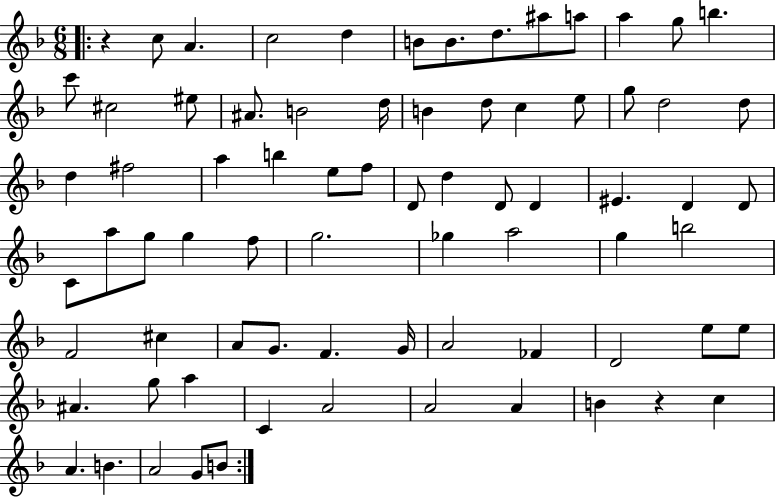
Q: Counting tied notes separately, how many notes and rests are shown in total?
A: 75